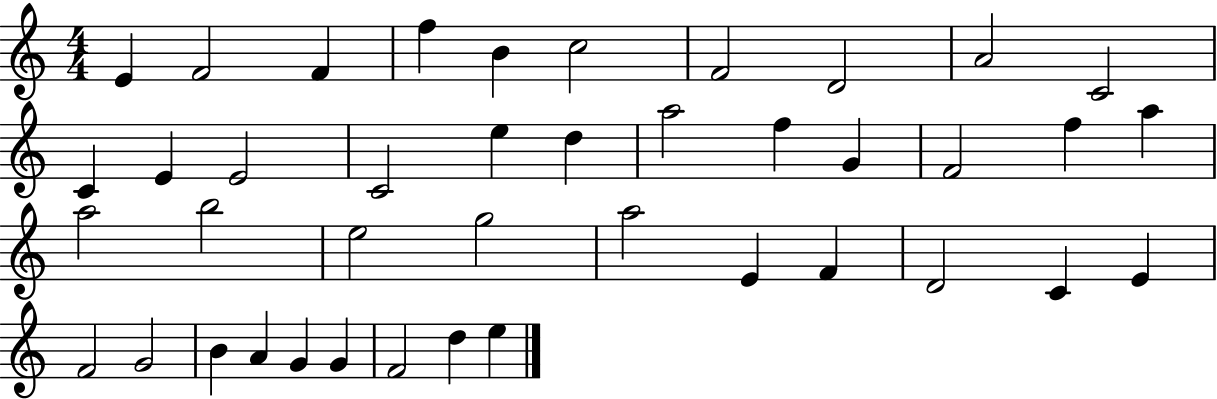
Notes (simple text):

E4/q F4/h F4/q F5/q B4/q C5/h F4/h D4/h A4/h C4/h C4/q E4/q E4/h C4/h E5/q D5/q A5/h F5/q G4/q F4/h F5/q A5/q A5/h B5/h E5/h G5/h A5/h E4/q F4/q D4/h C4/q E4/q F4/h G4/h B4/q A4/q G4/q G4/q F4/h D5/q E5/q